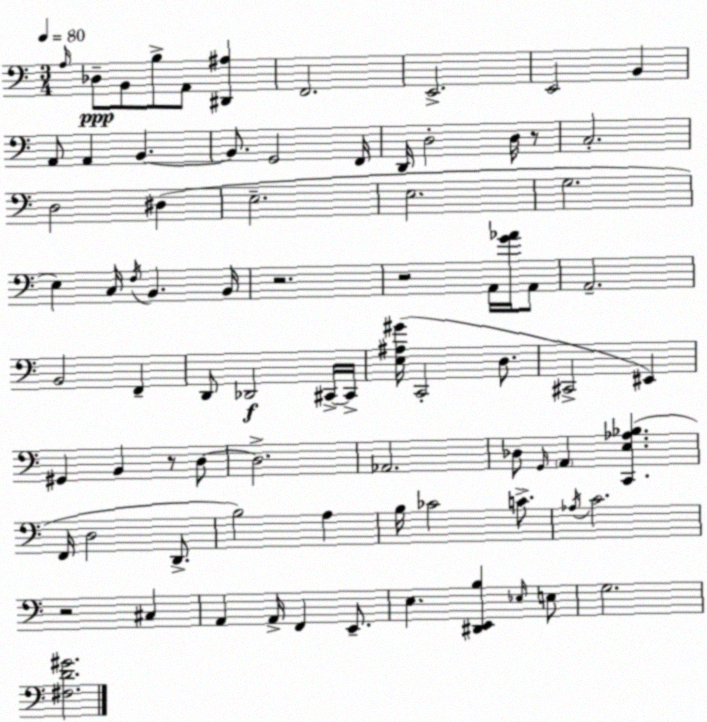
X:1
T:
M:3/4
L:1/8
Q:1/4=80
K:C clef=bass
{A,/2} !ppp!!tenuto!_D, B,, !accent!B, A,, [^D,,^A,]2 | F,,6 | !accent!E,,6 | E,,4 B,,2 |
A,, A,,2 B,,3- | B,,3/2 G,,4 F,,/2 | D,,/2 .D,4 D,/2 z | .C,6 |
D,4 (^D,2 | !tenuto!E,6 | E,6 | G,6 |
E,2) C,/2 {/F,/2} B,,3 B,,/2 | z6 | z4 A,,/2 [G_A]/2 =A,, | !tenuto!A,,6 |
B,,4 !tenuto!F,,2 | D,, !f!_D,,4 !accent!^C,,/2- !accent!^C,,/2 | ([E,^A,^G]/2 .C,,4 D,3/2 | !accent!^C,,4 ^E,,2) |
^G,,2 B,,2 z D,- | !accent!D,6 | _A,,6 | _D, {G,,/2} A,,2 ([C,,E,_A,_B,]3 |
F,,/2 D,4 !accent!D,,3/2 | B,4) A,2 | B,/2 _C4 !accent!=C3/2 | {/_A,/2} C6 |
z4 ^C,2 | A,,2 !accent!A,,/2 F,,2 !tenuto!E,,3/2 | E,3 [^D,,E,,B,]2 {_E,/2} =E, | G,6 |
[^F,D^G]6 |]